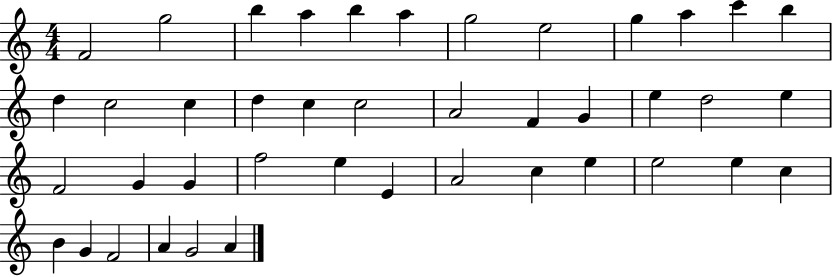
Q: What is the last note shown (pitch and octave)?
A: A4